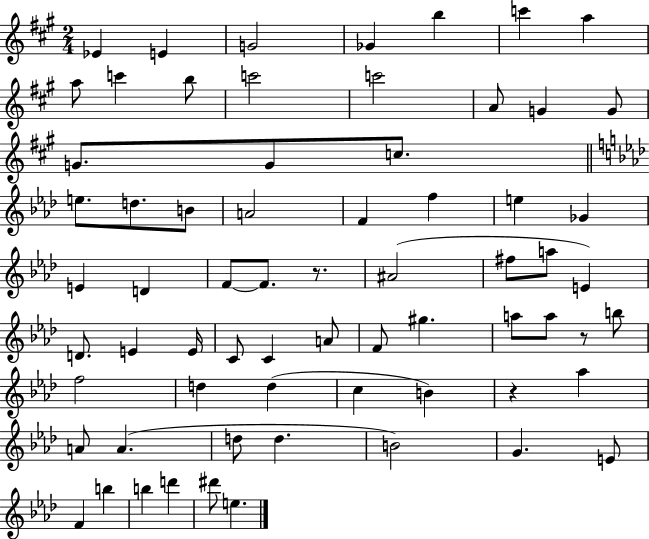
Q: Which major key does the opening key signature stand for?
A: A major